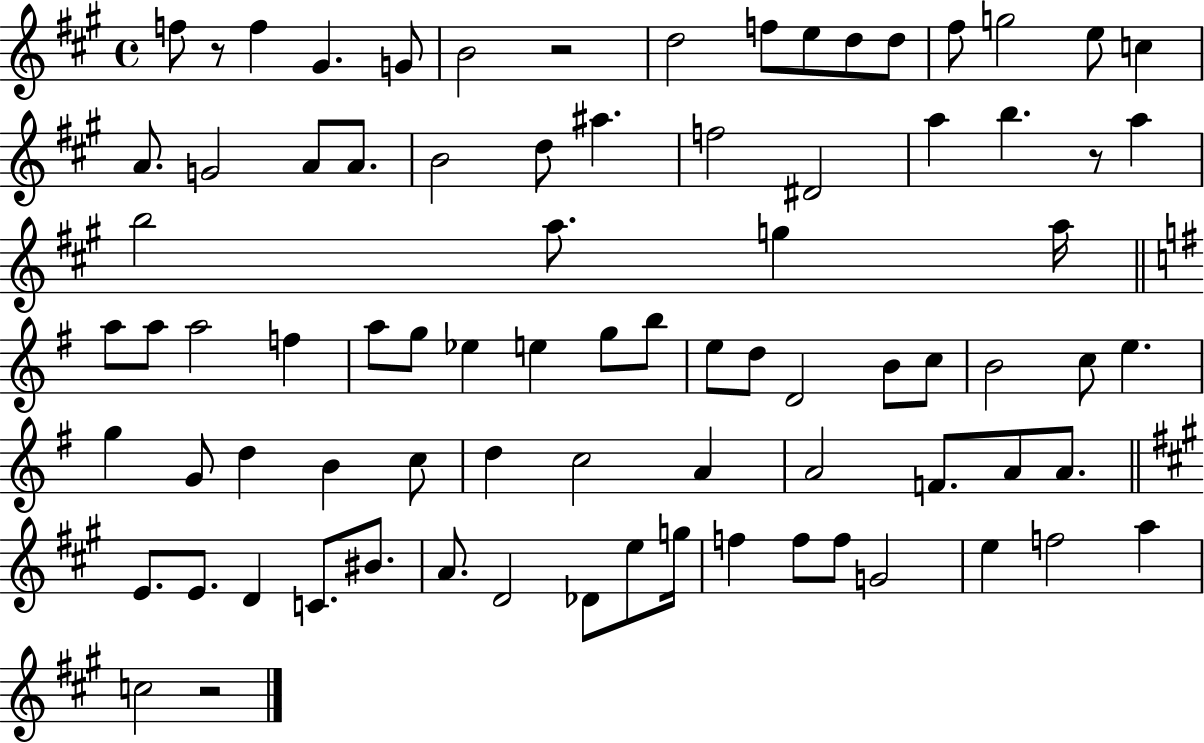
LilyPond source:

{
  \clef treble
  \time 4/4
  \defaultTimeSignature
  \key a \major
  f''8 r8 f''4 gis'4. g'8 | b'2 r2 | d''2 f''8 e''8 d''8 d''8 | fis''8 g''2 e''8 c''4 | \break a'8. g'2 a'8 a'8. | b'2 d''8 ais''4. | f''2 dis'2 | a''4 b''4. r8 a''4 | \break b''2 a''8. g''4 a''16 | \bar "||" \break \key e \minor a''8 a''8 a''2 f''4 | a''8 g''8 ees''4 e''4 g''8 b''8 | e''8 d''8 d'2 b'8 c''8 | b'2 c''8 e''4. | \break g''4 g'8 d''4 b'4 c''8 | d''4 c''2 a'4 | a'2 f'8. a'8 a'8. | \bar "||" \break \key a \major e'8. e'8. d'4 c'8. bis'8. | a'8. d'2 des'8 e''8 g''16 | f''4 f''8 f''8 g'2 | e''4 f''2 a''4 | \break c''2 r2 | \bar "|."
}